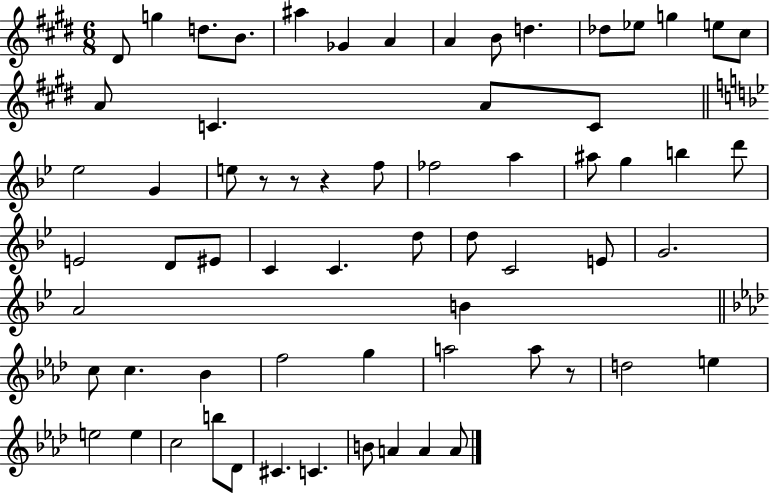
{
  \clef treble
  \numericTimeSignature
  \time 6/8
  \key e \major
  dis'8 g''4 d''8. b'8. | ais''4 ges'4 a'4 | a'4 b'8 d''4. | des''8 ees''8 g''4 e''8 cis''8 | \break a'8 c'4. a'8 c'8 | \bar "||" \break \key g \minor ees''2 g'4 | e''8 r8 r8 r4 f''8 | fes''2 a''4 | ais''8 g''4 b''4 d'''8 | \break e'2 d'8 eis'8 | c'4 c'4. d''8 | d''8 c'2 e'8 | g'2. | \break a'2 b'4 | \bar "||" \break \key aes \major c''8 c''4. bes'4 | f''2 g''4 | a''2 a''8 r8 | d''2 e''4 | \break e''2 e''4 | c''2 b''8 des'8 | cis'4. c'4. | b'8 a'4 a'4 a'8 | \break \bar "|."
}